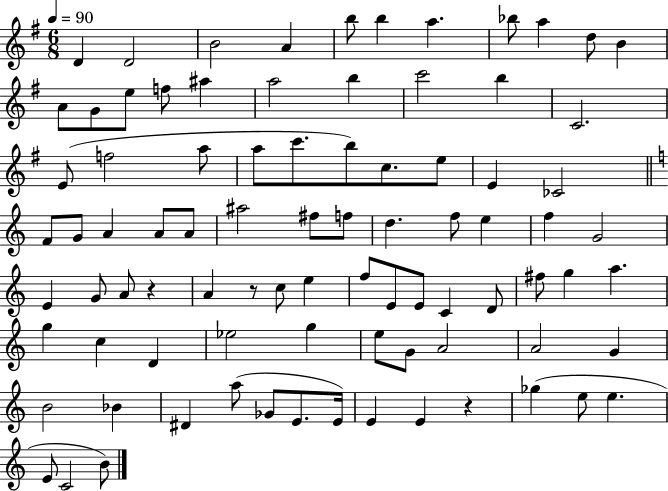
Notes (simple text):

D4/q D4/h B4/h A4/q B5/e B5/q A5/q. Bb5/e A5/q D5/e B4/q A4/e G4/e E5/e F5/e A#5/q A5/h B5/q C6/h B5/q C4/h. E4/e F5/h A5/e A5/e C6/e. B5/e C5/e. E5/e E4/q Cb4/h F4/e G4/e A4/q A4/e A4/e A#5/h F#5/e F5/e D5/q. F5/e E5/q F5/q G4/h E4/q G4/e A4/e R/q A4/q R/e C5/e E5/q F5/e E4/e E4/e C4/q D4/e F#5/e G5/q A5/q. G5/q C5/q D4/q Eb5/h G5/q E5/e G4/e A4/h A4/h G4/q B4/h Bb4/q D#4/q A5/e Gb4/e E4/e. E4/s E4/q E4/q R/q Gb5/q E5/e E5/q. E4/e C4/h B4/e